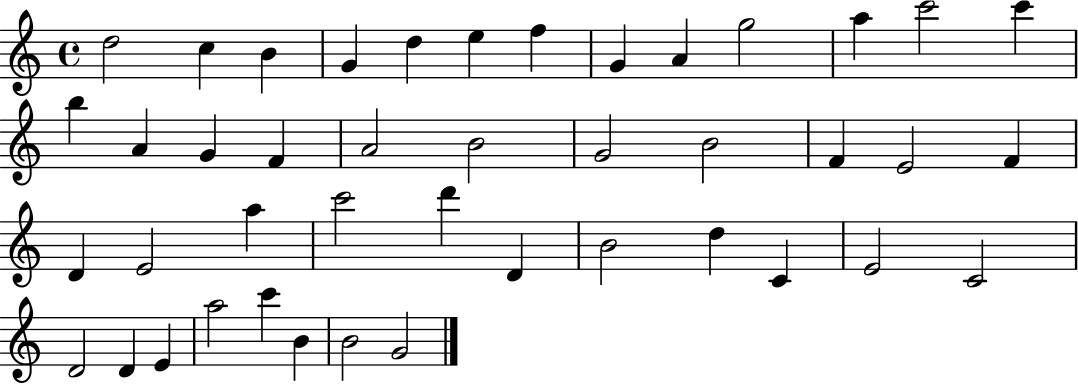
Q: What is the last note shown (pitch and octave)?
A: G4